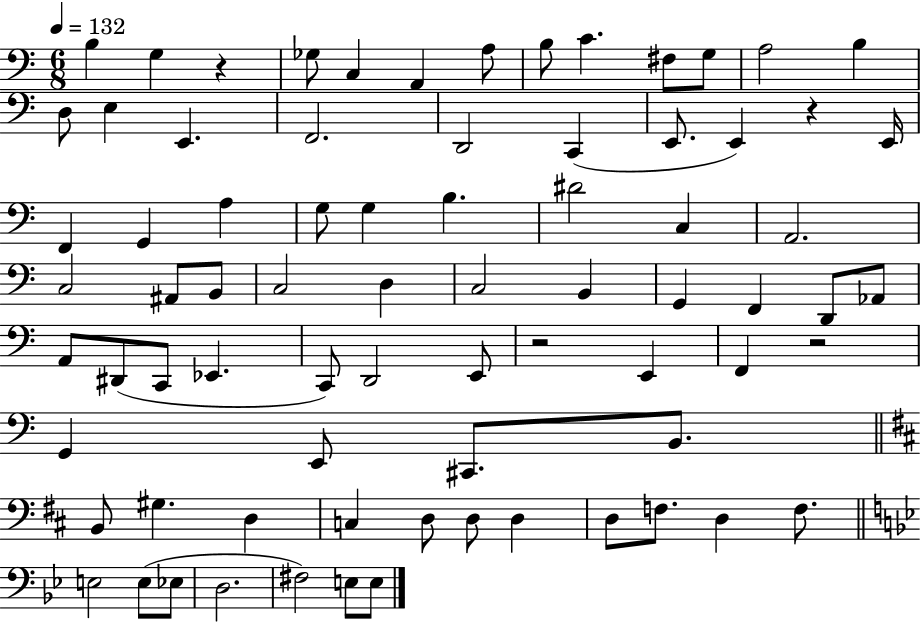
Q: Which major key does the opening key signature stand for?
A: C major